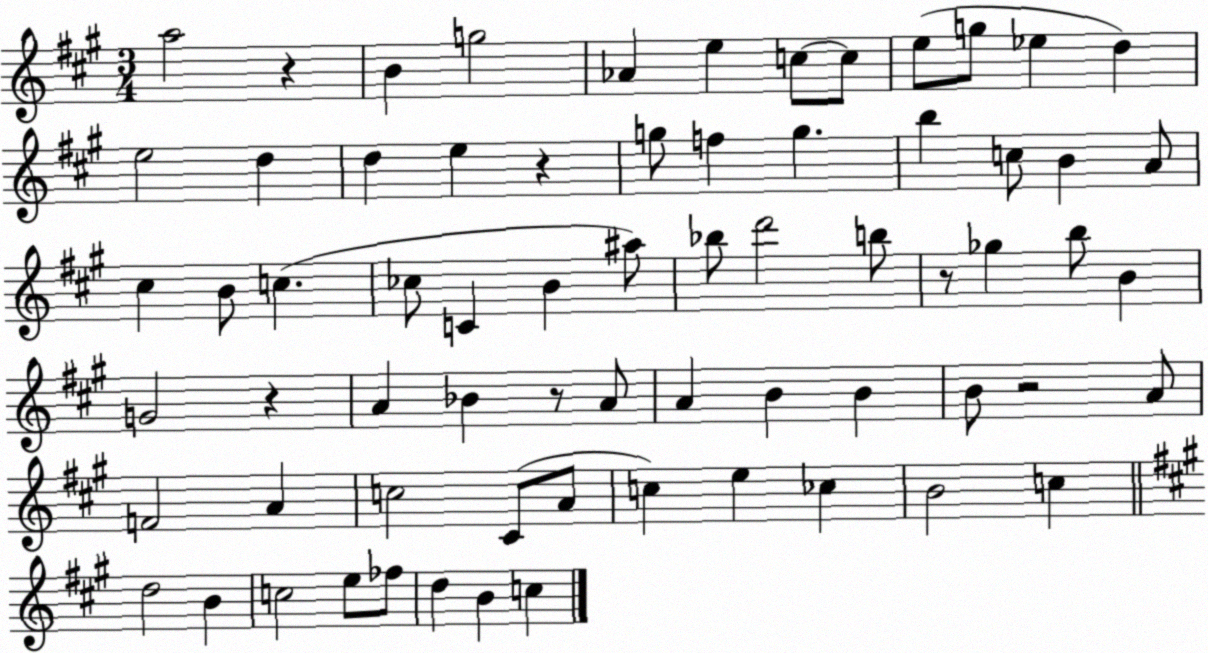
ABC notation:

X:1
T:
M:3/4
L:1/8
K:A
a4 z2 | B2 =g4 | _A2 e2 =c- =c | (e =g _e2 d2) |
e4 d2 | d2 e2 z2 | =g =f2 =g3 | b2 =c B2 A |
c2 B (=c3 | _c =C2 B2 ^a) | _b d'4 =b | z _g2 b B2 |
=G4 z2 | A2 _B2 z A | A2 B2 B2 | B z4 A |
=F4 A2 | =c4 (^C A | =c2) e2 _c2 | B4 =c2 ||
K:A
d4 B2 | =c4 e _f | d2 B2 =c2 |]